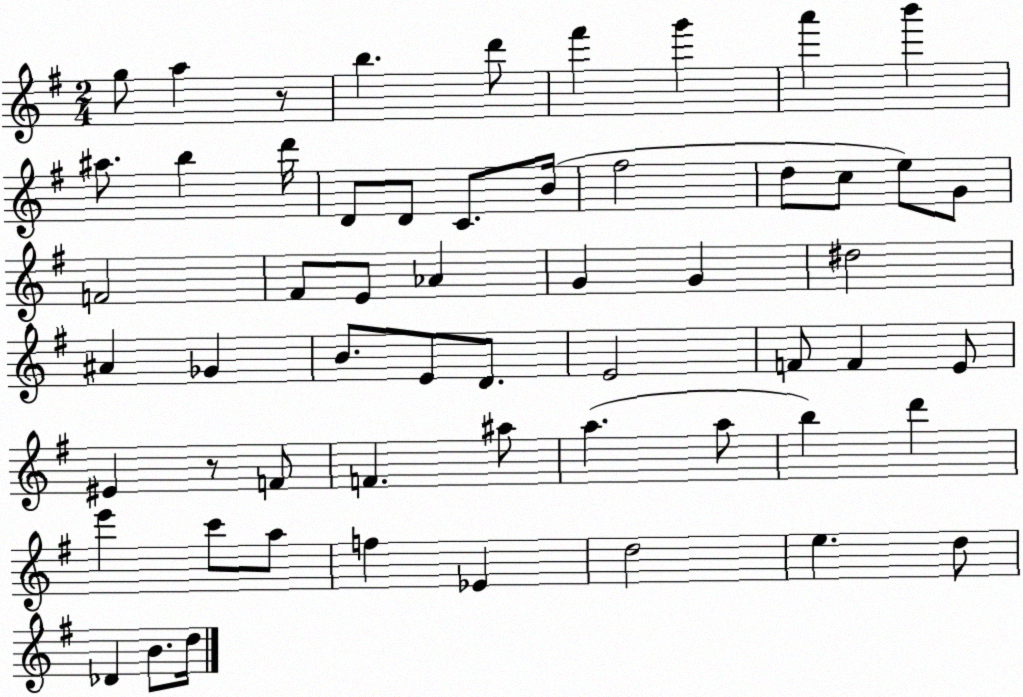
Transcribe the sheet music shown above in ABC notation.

X:1
T:
M:2/4
L:1/8
K:G
g a2 z | b3 d' | f'2 g'2 | a'2 b'2 |
^a3/2 b2 d'/2 | D D C3/2 (B/2 | f4 | d c e) G |
=F4 | F E _A2 | G2 G2 | ^d4 |
^A2 _G2 | B3/2 E D3/2 | E4 | =F =F2 E |
^E2 z =F | =F3 ^a | (a3 a | b2) d'2 |
e'2 c' a | =f2 _E2 | d4 | e3 d |
_D2 B3/2 =d/2 |]